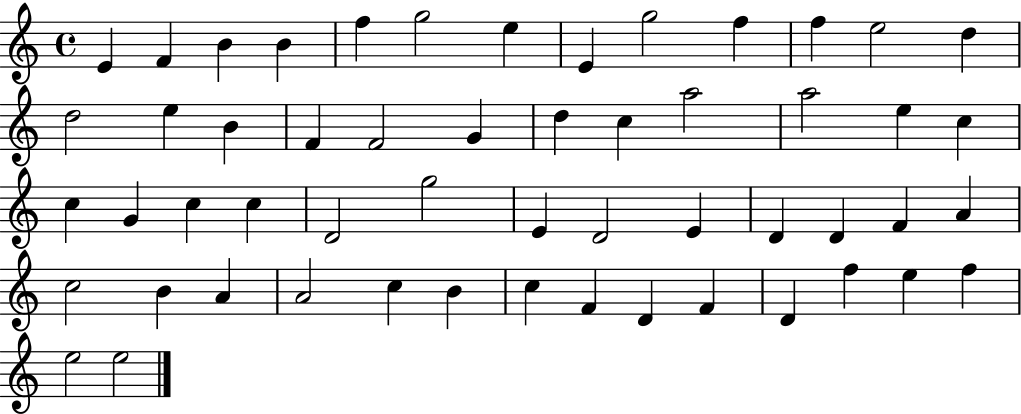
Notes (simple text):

E4/q F4/q B4/q B4/q F5/q G5/h E5/q E4/q G5/h F5/q F5/q E5/h D5/q D5/h E5/q B4/q F4/q F4/h G4/q D5/q C5/q A5/h A5/h E5/q C5/q C5/q G4/q C5/q C5/q D4/h G5/h E4/q D4/h E4/q D4/q D4/q F4/q A4/q C5/h B4/q A4/q A4/h C5/q B4/q C5/q F4/q D4/q F4/q D4/q F5/q E5/q F5/q E5/h E5/h